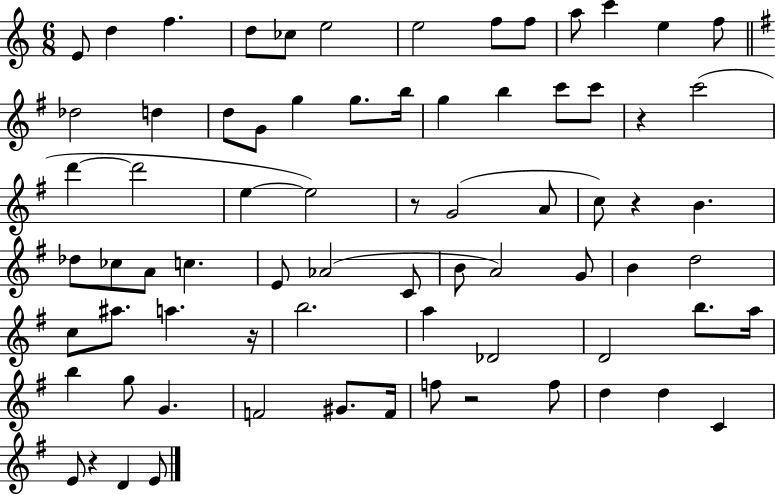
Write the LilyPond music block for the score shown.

{
  \clef treble
  \numericTimeSignature
  \time 6/8
  \key c \major
  e'8 d''4 f''4. | d''8 ces''8 e''2 | e''2 f''8 f''8 | a''8 c'''4 e''4 f''8 | \break \bar "||" \break \key g \major des''2 d''4 | d''8 g'8 g''4 g''8. b''16 | g''4 b''4 c'''8 c'''8 | r4 c'''2( | \break d'''4~ d'''2 | e''4~ e''2) | r8 g'2( a'8 | c''8) r4 b'4. | \break des''8 ces''8 a'8 c''4. | e'8 aes'2( c'8 | b'8 a'2) g'8 | b'4 d''2 | \break c''8 ais''8. a''4. r16 | b''2. | a''4 des'2 | d'2 b''8. a''16 | \break b''4 g''8 g'4. | f'2 gis'8. f'16 | f''8 r2 f''8 | d''4 d''4 c'4 | \break e'8 r4 d'4 e'8 | \bar "|."
}